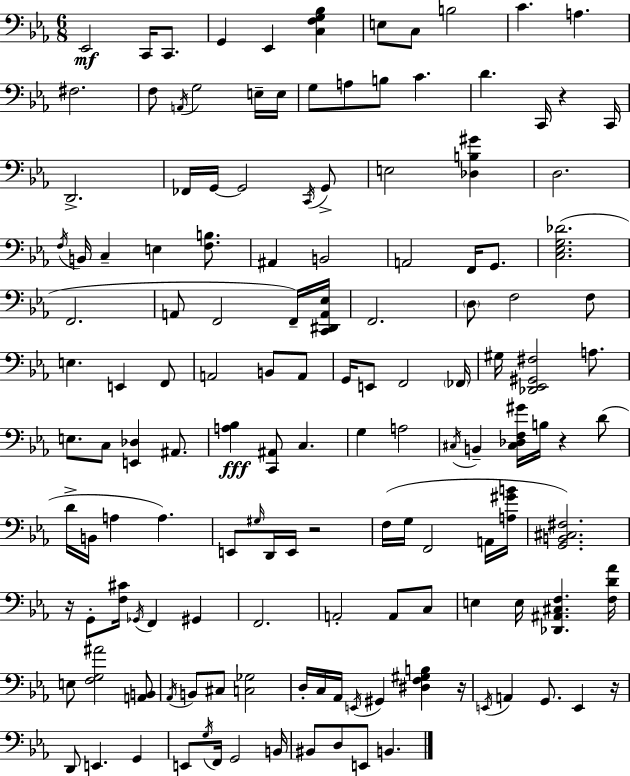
{
  \clef bass
  \numericTimeSignature
  \time 6/8
  \key ees \major
  ees,2\mf c,16 c,8. | g,4 ees,4 <c f g bes>4 | e8 c8 b2 | c'4. a4. | \break fis2. | f8 \acciaccatura { a,16 } g2 e16-- e16 | g8 a8 b8 c'4. | d'4. c,16 r4 c,16 | \break d,2.-> | fes,16 g,16~ g,2 \acciaccatura { c,16 } g,8-> | e2 <des b gis'>4 | d2. | \break \acciaccatura { f16 } b,16 c4-- e4 <f b>8. | ais,4 b,2 | a,2 f,16 g,8. | <c ees g des'>2.( | \break f,2. | a,8 f,2 f,16--) <c, dis, a, ees>16 | f,2. | \parenthesize d8 f2 f8 | \break e4. e,4 f,8 | a,2 b,8 a,8 | g,16 e,8 f,2 \parenthesize fes,16 | gis16 <des, ees, gis, fis>2 a8. | \break e8. c8 <e, des>4 ais,8. | <a bes>4\fff <c, ais,>8 c4. | g4 a2 | \acciaccatura { cis16 } b,4-- <cis des f gis'>16 b16 r4 d'8( | \break d'16-> b,16 a4 a4.) | e,8 \grace { gis16 } d,16 e,16 r2 | f16( g16 f,2 a,16 <a gis' b'>16 | <g, b, cis fis>2.) | \break r16 g,8-. <f cis'>16 \acciaccatura { ges,16 } f,4 gis,4 | f,2. | a,2-. a,8 c8 | e4 e16 <des, ais, cis f>4. <f d' aes'>16 | \break e8 <f g ais'>2 <a, b,>8 | \acciaccatura { aes,16 } b,8 cis8 <c ges>2 | d16-. c16 aes,16 \acciaccatura { e,16 } gis,4 <dis f gis b>4 r16 | \acciaccatura { e,16 } a,4 g,8. e,4 r16 | \break d,8 e,4. g,4 | e,8 \acciaccatura { g16 } f,16 g,2 b,16 | bis,8 d8 e,8 b,4. | \bar "|."
}